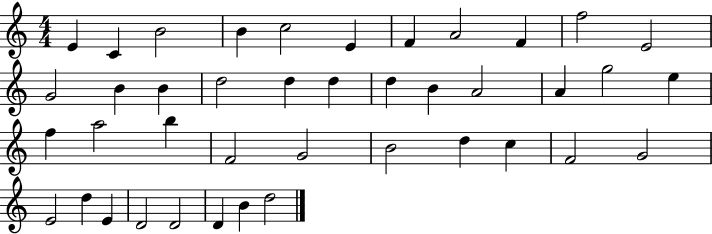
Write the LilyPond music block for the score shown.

{
  \clef treble
  \numericTimeSignature
  \time 4/4
  \key c \major
  e'4 c'4 b'2 | b'4 c''2 e'4 | f'4 a'2 f'4 | f''2 e'2 | \break g'2 b'4 b'4 | d''2 d''4 d''4 | d''4 b'4 a'2 | a'4 g''2 e''4 | \break f''4 a''2 b''4 | f'2 g'2 | b'2 d''4 c''4 | f'2 g'2 | \break e'2 d''4 e'4 | d'2 d'2 | d'4 b'4 d''2 | \bar "|."
}